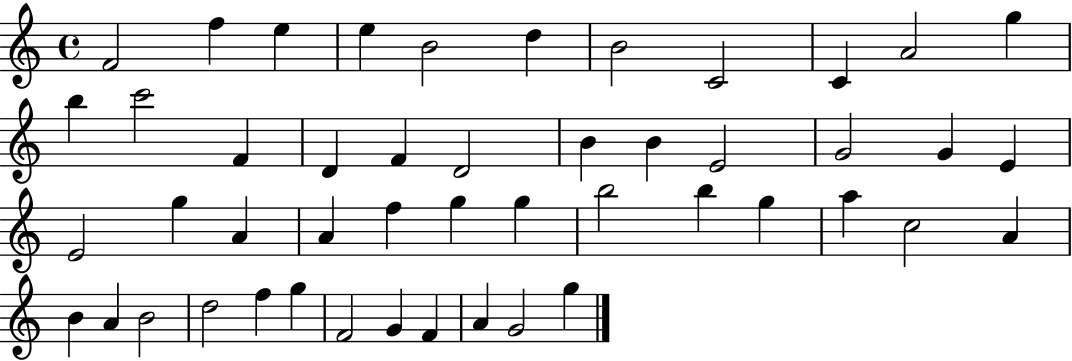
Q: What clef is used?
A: treble